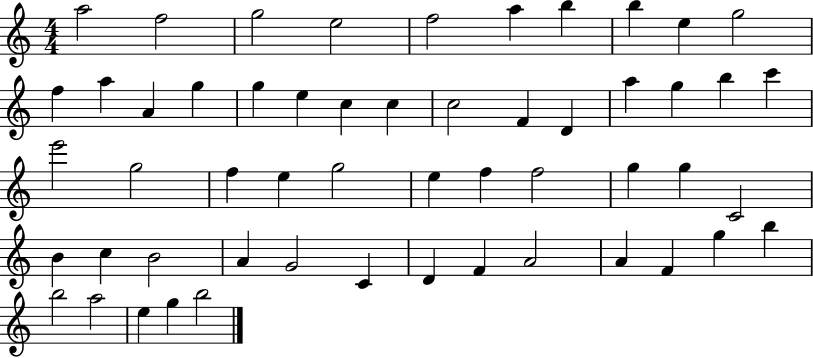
{
  \clef treble
  \numericTimeSignature
  \time 4/4
  \key c \major
  a''2 f''2 | g''2 e''2 | f''2 a''4 b''4 | b''4 e''4 g''2 | \break f''4 a''4 a'4 g''4 | g''4 e''4 c''4 c''4 | c''2 f'4 d'4 | a''4 g''4 b''4 c'''4 | \break e'''2 g''2 | f''4 e''4 g''2 | e''4 f''4 f''2 | g''4 g''4 c'2 | \break b'4 c''4 b'2 | a'4 g'2 c'4 | d'4 f'4 a'2 | a'4 f'4 g''4 b''4 | \break b''2 a''2 | e''4 g''4 b''2 | \bar "|."
}